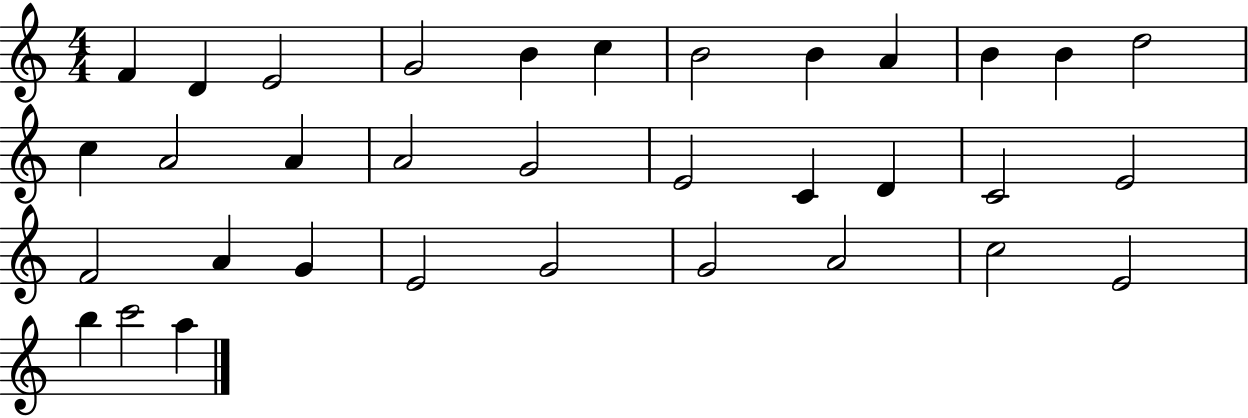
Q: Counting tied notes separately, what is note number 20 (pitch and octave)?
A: D4